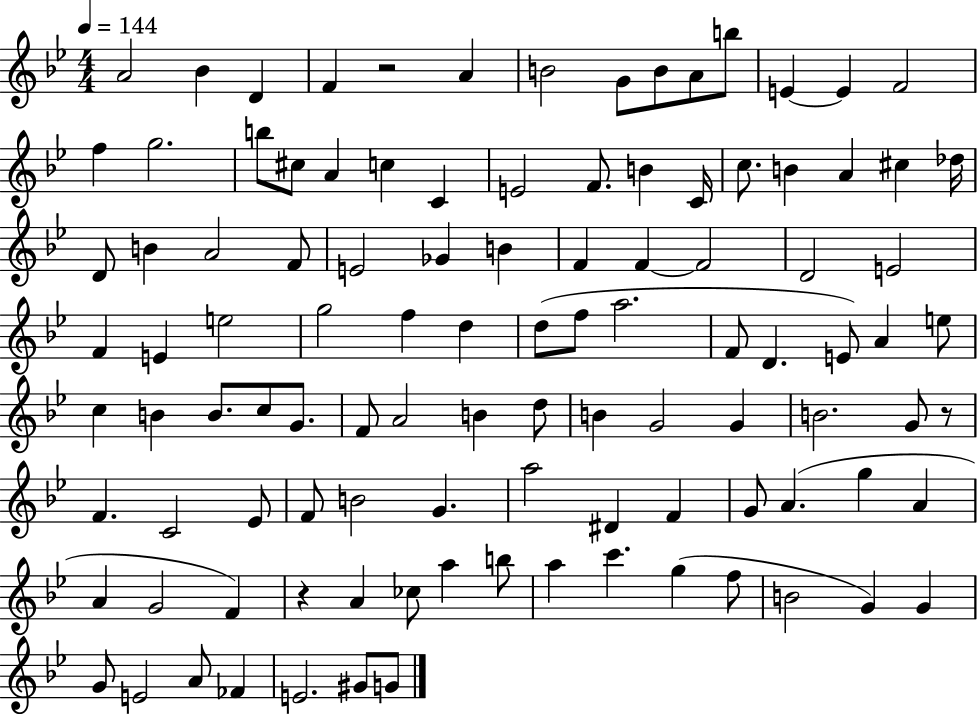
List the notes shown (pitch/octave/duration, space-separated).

A4/h Bb4/q D4/q F4/q R/h A4/q B4/h G4/e B4/e A4/e B5/e E4/q E4/q F4/h F5/q G5/h. B5/e C#5/e A4/q C5/q C4/q E4/h F4/e. B4/q C4/s C5/e. B4/q A4/q C#5/q Db5/s D4/e B4/q A4/h F4/e E4/h Gb4/q B4/q F4/q F4/q F4/h D4/h E4/h F4/q E4/q E5/h G5/h F5/q D5/q D5/e F5/e A5/h. F4/e D4/q. E4/e A4/q E5/e C5/q B4/q B4/e. C5/e G4/e. F4/e A4/h B4/q D5/e B4/q G4/h G4/q B4/h. G4/e R/e F4/q. C4/h Eb4/e F4/e B4/h G4/q. A5/h D#4/q F4/q G4/e A4/q. G5/q A4/q A4/q G4/h F4/q R/q A4/q Cb5/e A5/q B5/e A5/q C6/q. G5/q F5/e B4/h G4/q G4/q G4/e E4/h A4/e Fb4/q E4/h. G#4/e G4/e